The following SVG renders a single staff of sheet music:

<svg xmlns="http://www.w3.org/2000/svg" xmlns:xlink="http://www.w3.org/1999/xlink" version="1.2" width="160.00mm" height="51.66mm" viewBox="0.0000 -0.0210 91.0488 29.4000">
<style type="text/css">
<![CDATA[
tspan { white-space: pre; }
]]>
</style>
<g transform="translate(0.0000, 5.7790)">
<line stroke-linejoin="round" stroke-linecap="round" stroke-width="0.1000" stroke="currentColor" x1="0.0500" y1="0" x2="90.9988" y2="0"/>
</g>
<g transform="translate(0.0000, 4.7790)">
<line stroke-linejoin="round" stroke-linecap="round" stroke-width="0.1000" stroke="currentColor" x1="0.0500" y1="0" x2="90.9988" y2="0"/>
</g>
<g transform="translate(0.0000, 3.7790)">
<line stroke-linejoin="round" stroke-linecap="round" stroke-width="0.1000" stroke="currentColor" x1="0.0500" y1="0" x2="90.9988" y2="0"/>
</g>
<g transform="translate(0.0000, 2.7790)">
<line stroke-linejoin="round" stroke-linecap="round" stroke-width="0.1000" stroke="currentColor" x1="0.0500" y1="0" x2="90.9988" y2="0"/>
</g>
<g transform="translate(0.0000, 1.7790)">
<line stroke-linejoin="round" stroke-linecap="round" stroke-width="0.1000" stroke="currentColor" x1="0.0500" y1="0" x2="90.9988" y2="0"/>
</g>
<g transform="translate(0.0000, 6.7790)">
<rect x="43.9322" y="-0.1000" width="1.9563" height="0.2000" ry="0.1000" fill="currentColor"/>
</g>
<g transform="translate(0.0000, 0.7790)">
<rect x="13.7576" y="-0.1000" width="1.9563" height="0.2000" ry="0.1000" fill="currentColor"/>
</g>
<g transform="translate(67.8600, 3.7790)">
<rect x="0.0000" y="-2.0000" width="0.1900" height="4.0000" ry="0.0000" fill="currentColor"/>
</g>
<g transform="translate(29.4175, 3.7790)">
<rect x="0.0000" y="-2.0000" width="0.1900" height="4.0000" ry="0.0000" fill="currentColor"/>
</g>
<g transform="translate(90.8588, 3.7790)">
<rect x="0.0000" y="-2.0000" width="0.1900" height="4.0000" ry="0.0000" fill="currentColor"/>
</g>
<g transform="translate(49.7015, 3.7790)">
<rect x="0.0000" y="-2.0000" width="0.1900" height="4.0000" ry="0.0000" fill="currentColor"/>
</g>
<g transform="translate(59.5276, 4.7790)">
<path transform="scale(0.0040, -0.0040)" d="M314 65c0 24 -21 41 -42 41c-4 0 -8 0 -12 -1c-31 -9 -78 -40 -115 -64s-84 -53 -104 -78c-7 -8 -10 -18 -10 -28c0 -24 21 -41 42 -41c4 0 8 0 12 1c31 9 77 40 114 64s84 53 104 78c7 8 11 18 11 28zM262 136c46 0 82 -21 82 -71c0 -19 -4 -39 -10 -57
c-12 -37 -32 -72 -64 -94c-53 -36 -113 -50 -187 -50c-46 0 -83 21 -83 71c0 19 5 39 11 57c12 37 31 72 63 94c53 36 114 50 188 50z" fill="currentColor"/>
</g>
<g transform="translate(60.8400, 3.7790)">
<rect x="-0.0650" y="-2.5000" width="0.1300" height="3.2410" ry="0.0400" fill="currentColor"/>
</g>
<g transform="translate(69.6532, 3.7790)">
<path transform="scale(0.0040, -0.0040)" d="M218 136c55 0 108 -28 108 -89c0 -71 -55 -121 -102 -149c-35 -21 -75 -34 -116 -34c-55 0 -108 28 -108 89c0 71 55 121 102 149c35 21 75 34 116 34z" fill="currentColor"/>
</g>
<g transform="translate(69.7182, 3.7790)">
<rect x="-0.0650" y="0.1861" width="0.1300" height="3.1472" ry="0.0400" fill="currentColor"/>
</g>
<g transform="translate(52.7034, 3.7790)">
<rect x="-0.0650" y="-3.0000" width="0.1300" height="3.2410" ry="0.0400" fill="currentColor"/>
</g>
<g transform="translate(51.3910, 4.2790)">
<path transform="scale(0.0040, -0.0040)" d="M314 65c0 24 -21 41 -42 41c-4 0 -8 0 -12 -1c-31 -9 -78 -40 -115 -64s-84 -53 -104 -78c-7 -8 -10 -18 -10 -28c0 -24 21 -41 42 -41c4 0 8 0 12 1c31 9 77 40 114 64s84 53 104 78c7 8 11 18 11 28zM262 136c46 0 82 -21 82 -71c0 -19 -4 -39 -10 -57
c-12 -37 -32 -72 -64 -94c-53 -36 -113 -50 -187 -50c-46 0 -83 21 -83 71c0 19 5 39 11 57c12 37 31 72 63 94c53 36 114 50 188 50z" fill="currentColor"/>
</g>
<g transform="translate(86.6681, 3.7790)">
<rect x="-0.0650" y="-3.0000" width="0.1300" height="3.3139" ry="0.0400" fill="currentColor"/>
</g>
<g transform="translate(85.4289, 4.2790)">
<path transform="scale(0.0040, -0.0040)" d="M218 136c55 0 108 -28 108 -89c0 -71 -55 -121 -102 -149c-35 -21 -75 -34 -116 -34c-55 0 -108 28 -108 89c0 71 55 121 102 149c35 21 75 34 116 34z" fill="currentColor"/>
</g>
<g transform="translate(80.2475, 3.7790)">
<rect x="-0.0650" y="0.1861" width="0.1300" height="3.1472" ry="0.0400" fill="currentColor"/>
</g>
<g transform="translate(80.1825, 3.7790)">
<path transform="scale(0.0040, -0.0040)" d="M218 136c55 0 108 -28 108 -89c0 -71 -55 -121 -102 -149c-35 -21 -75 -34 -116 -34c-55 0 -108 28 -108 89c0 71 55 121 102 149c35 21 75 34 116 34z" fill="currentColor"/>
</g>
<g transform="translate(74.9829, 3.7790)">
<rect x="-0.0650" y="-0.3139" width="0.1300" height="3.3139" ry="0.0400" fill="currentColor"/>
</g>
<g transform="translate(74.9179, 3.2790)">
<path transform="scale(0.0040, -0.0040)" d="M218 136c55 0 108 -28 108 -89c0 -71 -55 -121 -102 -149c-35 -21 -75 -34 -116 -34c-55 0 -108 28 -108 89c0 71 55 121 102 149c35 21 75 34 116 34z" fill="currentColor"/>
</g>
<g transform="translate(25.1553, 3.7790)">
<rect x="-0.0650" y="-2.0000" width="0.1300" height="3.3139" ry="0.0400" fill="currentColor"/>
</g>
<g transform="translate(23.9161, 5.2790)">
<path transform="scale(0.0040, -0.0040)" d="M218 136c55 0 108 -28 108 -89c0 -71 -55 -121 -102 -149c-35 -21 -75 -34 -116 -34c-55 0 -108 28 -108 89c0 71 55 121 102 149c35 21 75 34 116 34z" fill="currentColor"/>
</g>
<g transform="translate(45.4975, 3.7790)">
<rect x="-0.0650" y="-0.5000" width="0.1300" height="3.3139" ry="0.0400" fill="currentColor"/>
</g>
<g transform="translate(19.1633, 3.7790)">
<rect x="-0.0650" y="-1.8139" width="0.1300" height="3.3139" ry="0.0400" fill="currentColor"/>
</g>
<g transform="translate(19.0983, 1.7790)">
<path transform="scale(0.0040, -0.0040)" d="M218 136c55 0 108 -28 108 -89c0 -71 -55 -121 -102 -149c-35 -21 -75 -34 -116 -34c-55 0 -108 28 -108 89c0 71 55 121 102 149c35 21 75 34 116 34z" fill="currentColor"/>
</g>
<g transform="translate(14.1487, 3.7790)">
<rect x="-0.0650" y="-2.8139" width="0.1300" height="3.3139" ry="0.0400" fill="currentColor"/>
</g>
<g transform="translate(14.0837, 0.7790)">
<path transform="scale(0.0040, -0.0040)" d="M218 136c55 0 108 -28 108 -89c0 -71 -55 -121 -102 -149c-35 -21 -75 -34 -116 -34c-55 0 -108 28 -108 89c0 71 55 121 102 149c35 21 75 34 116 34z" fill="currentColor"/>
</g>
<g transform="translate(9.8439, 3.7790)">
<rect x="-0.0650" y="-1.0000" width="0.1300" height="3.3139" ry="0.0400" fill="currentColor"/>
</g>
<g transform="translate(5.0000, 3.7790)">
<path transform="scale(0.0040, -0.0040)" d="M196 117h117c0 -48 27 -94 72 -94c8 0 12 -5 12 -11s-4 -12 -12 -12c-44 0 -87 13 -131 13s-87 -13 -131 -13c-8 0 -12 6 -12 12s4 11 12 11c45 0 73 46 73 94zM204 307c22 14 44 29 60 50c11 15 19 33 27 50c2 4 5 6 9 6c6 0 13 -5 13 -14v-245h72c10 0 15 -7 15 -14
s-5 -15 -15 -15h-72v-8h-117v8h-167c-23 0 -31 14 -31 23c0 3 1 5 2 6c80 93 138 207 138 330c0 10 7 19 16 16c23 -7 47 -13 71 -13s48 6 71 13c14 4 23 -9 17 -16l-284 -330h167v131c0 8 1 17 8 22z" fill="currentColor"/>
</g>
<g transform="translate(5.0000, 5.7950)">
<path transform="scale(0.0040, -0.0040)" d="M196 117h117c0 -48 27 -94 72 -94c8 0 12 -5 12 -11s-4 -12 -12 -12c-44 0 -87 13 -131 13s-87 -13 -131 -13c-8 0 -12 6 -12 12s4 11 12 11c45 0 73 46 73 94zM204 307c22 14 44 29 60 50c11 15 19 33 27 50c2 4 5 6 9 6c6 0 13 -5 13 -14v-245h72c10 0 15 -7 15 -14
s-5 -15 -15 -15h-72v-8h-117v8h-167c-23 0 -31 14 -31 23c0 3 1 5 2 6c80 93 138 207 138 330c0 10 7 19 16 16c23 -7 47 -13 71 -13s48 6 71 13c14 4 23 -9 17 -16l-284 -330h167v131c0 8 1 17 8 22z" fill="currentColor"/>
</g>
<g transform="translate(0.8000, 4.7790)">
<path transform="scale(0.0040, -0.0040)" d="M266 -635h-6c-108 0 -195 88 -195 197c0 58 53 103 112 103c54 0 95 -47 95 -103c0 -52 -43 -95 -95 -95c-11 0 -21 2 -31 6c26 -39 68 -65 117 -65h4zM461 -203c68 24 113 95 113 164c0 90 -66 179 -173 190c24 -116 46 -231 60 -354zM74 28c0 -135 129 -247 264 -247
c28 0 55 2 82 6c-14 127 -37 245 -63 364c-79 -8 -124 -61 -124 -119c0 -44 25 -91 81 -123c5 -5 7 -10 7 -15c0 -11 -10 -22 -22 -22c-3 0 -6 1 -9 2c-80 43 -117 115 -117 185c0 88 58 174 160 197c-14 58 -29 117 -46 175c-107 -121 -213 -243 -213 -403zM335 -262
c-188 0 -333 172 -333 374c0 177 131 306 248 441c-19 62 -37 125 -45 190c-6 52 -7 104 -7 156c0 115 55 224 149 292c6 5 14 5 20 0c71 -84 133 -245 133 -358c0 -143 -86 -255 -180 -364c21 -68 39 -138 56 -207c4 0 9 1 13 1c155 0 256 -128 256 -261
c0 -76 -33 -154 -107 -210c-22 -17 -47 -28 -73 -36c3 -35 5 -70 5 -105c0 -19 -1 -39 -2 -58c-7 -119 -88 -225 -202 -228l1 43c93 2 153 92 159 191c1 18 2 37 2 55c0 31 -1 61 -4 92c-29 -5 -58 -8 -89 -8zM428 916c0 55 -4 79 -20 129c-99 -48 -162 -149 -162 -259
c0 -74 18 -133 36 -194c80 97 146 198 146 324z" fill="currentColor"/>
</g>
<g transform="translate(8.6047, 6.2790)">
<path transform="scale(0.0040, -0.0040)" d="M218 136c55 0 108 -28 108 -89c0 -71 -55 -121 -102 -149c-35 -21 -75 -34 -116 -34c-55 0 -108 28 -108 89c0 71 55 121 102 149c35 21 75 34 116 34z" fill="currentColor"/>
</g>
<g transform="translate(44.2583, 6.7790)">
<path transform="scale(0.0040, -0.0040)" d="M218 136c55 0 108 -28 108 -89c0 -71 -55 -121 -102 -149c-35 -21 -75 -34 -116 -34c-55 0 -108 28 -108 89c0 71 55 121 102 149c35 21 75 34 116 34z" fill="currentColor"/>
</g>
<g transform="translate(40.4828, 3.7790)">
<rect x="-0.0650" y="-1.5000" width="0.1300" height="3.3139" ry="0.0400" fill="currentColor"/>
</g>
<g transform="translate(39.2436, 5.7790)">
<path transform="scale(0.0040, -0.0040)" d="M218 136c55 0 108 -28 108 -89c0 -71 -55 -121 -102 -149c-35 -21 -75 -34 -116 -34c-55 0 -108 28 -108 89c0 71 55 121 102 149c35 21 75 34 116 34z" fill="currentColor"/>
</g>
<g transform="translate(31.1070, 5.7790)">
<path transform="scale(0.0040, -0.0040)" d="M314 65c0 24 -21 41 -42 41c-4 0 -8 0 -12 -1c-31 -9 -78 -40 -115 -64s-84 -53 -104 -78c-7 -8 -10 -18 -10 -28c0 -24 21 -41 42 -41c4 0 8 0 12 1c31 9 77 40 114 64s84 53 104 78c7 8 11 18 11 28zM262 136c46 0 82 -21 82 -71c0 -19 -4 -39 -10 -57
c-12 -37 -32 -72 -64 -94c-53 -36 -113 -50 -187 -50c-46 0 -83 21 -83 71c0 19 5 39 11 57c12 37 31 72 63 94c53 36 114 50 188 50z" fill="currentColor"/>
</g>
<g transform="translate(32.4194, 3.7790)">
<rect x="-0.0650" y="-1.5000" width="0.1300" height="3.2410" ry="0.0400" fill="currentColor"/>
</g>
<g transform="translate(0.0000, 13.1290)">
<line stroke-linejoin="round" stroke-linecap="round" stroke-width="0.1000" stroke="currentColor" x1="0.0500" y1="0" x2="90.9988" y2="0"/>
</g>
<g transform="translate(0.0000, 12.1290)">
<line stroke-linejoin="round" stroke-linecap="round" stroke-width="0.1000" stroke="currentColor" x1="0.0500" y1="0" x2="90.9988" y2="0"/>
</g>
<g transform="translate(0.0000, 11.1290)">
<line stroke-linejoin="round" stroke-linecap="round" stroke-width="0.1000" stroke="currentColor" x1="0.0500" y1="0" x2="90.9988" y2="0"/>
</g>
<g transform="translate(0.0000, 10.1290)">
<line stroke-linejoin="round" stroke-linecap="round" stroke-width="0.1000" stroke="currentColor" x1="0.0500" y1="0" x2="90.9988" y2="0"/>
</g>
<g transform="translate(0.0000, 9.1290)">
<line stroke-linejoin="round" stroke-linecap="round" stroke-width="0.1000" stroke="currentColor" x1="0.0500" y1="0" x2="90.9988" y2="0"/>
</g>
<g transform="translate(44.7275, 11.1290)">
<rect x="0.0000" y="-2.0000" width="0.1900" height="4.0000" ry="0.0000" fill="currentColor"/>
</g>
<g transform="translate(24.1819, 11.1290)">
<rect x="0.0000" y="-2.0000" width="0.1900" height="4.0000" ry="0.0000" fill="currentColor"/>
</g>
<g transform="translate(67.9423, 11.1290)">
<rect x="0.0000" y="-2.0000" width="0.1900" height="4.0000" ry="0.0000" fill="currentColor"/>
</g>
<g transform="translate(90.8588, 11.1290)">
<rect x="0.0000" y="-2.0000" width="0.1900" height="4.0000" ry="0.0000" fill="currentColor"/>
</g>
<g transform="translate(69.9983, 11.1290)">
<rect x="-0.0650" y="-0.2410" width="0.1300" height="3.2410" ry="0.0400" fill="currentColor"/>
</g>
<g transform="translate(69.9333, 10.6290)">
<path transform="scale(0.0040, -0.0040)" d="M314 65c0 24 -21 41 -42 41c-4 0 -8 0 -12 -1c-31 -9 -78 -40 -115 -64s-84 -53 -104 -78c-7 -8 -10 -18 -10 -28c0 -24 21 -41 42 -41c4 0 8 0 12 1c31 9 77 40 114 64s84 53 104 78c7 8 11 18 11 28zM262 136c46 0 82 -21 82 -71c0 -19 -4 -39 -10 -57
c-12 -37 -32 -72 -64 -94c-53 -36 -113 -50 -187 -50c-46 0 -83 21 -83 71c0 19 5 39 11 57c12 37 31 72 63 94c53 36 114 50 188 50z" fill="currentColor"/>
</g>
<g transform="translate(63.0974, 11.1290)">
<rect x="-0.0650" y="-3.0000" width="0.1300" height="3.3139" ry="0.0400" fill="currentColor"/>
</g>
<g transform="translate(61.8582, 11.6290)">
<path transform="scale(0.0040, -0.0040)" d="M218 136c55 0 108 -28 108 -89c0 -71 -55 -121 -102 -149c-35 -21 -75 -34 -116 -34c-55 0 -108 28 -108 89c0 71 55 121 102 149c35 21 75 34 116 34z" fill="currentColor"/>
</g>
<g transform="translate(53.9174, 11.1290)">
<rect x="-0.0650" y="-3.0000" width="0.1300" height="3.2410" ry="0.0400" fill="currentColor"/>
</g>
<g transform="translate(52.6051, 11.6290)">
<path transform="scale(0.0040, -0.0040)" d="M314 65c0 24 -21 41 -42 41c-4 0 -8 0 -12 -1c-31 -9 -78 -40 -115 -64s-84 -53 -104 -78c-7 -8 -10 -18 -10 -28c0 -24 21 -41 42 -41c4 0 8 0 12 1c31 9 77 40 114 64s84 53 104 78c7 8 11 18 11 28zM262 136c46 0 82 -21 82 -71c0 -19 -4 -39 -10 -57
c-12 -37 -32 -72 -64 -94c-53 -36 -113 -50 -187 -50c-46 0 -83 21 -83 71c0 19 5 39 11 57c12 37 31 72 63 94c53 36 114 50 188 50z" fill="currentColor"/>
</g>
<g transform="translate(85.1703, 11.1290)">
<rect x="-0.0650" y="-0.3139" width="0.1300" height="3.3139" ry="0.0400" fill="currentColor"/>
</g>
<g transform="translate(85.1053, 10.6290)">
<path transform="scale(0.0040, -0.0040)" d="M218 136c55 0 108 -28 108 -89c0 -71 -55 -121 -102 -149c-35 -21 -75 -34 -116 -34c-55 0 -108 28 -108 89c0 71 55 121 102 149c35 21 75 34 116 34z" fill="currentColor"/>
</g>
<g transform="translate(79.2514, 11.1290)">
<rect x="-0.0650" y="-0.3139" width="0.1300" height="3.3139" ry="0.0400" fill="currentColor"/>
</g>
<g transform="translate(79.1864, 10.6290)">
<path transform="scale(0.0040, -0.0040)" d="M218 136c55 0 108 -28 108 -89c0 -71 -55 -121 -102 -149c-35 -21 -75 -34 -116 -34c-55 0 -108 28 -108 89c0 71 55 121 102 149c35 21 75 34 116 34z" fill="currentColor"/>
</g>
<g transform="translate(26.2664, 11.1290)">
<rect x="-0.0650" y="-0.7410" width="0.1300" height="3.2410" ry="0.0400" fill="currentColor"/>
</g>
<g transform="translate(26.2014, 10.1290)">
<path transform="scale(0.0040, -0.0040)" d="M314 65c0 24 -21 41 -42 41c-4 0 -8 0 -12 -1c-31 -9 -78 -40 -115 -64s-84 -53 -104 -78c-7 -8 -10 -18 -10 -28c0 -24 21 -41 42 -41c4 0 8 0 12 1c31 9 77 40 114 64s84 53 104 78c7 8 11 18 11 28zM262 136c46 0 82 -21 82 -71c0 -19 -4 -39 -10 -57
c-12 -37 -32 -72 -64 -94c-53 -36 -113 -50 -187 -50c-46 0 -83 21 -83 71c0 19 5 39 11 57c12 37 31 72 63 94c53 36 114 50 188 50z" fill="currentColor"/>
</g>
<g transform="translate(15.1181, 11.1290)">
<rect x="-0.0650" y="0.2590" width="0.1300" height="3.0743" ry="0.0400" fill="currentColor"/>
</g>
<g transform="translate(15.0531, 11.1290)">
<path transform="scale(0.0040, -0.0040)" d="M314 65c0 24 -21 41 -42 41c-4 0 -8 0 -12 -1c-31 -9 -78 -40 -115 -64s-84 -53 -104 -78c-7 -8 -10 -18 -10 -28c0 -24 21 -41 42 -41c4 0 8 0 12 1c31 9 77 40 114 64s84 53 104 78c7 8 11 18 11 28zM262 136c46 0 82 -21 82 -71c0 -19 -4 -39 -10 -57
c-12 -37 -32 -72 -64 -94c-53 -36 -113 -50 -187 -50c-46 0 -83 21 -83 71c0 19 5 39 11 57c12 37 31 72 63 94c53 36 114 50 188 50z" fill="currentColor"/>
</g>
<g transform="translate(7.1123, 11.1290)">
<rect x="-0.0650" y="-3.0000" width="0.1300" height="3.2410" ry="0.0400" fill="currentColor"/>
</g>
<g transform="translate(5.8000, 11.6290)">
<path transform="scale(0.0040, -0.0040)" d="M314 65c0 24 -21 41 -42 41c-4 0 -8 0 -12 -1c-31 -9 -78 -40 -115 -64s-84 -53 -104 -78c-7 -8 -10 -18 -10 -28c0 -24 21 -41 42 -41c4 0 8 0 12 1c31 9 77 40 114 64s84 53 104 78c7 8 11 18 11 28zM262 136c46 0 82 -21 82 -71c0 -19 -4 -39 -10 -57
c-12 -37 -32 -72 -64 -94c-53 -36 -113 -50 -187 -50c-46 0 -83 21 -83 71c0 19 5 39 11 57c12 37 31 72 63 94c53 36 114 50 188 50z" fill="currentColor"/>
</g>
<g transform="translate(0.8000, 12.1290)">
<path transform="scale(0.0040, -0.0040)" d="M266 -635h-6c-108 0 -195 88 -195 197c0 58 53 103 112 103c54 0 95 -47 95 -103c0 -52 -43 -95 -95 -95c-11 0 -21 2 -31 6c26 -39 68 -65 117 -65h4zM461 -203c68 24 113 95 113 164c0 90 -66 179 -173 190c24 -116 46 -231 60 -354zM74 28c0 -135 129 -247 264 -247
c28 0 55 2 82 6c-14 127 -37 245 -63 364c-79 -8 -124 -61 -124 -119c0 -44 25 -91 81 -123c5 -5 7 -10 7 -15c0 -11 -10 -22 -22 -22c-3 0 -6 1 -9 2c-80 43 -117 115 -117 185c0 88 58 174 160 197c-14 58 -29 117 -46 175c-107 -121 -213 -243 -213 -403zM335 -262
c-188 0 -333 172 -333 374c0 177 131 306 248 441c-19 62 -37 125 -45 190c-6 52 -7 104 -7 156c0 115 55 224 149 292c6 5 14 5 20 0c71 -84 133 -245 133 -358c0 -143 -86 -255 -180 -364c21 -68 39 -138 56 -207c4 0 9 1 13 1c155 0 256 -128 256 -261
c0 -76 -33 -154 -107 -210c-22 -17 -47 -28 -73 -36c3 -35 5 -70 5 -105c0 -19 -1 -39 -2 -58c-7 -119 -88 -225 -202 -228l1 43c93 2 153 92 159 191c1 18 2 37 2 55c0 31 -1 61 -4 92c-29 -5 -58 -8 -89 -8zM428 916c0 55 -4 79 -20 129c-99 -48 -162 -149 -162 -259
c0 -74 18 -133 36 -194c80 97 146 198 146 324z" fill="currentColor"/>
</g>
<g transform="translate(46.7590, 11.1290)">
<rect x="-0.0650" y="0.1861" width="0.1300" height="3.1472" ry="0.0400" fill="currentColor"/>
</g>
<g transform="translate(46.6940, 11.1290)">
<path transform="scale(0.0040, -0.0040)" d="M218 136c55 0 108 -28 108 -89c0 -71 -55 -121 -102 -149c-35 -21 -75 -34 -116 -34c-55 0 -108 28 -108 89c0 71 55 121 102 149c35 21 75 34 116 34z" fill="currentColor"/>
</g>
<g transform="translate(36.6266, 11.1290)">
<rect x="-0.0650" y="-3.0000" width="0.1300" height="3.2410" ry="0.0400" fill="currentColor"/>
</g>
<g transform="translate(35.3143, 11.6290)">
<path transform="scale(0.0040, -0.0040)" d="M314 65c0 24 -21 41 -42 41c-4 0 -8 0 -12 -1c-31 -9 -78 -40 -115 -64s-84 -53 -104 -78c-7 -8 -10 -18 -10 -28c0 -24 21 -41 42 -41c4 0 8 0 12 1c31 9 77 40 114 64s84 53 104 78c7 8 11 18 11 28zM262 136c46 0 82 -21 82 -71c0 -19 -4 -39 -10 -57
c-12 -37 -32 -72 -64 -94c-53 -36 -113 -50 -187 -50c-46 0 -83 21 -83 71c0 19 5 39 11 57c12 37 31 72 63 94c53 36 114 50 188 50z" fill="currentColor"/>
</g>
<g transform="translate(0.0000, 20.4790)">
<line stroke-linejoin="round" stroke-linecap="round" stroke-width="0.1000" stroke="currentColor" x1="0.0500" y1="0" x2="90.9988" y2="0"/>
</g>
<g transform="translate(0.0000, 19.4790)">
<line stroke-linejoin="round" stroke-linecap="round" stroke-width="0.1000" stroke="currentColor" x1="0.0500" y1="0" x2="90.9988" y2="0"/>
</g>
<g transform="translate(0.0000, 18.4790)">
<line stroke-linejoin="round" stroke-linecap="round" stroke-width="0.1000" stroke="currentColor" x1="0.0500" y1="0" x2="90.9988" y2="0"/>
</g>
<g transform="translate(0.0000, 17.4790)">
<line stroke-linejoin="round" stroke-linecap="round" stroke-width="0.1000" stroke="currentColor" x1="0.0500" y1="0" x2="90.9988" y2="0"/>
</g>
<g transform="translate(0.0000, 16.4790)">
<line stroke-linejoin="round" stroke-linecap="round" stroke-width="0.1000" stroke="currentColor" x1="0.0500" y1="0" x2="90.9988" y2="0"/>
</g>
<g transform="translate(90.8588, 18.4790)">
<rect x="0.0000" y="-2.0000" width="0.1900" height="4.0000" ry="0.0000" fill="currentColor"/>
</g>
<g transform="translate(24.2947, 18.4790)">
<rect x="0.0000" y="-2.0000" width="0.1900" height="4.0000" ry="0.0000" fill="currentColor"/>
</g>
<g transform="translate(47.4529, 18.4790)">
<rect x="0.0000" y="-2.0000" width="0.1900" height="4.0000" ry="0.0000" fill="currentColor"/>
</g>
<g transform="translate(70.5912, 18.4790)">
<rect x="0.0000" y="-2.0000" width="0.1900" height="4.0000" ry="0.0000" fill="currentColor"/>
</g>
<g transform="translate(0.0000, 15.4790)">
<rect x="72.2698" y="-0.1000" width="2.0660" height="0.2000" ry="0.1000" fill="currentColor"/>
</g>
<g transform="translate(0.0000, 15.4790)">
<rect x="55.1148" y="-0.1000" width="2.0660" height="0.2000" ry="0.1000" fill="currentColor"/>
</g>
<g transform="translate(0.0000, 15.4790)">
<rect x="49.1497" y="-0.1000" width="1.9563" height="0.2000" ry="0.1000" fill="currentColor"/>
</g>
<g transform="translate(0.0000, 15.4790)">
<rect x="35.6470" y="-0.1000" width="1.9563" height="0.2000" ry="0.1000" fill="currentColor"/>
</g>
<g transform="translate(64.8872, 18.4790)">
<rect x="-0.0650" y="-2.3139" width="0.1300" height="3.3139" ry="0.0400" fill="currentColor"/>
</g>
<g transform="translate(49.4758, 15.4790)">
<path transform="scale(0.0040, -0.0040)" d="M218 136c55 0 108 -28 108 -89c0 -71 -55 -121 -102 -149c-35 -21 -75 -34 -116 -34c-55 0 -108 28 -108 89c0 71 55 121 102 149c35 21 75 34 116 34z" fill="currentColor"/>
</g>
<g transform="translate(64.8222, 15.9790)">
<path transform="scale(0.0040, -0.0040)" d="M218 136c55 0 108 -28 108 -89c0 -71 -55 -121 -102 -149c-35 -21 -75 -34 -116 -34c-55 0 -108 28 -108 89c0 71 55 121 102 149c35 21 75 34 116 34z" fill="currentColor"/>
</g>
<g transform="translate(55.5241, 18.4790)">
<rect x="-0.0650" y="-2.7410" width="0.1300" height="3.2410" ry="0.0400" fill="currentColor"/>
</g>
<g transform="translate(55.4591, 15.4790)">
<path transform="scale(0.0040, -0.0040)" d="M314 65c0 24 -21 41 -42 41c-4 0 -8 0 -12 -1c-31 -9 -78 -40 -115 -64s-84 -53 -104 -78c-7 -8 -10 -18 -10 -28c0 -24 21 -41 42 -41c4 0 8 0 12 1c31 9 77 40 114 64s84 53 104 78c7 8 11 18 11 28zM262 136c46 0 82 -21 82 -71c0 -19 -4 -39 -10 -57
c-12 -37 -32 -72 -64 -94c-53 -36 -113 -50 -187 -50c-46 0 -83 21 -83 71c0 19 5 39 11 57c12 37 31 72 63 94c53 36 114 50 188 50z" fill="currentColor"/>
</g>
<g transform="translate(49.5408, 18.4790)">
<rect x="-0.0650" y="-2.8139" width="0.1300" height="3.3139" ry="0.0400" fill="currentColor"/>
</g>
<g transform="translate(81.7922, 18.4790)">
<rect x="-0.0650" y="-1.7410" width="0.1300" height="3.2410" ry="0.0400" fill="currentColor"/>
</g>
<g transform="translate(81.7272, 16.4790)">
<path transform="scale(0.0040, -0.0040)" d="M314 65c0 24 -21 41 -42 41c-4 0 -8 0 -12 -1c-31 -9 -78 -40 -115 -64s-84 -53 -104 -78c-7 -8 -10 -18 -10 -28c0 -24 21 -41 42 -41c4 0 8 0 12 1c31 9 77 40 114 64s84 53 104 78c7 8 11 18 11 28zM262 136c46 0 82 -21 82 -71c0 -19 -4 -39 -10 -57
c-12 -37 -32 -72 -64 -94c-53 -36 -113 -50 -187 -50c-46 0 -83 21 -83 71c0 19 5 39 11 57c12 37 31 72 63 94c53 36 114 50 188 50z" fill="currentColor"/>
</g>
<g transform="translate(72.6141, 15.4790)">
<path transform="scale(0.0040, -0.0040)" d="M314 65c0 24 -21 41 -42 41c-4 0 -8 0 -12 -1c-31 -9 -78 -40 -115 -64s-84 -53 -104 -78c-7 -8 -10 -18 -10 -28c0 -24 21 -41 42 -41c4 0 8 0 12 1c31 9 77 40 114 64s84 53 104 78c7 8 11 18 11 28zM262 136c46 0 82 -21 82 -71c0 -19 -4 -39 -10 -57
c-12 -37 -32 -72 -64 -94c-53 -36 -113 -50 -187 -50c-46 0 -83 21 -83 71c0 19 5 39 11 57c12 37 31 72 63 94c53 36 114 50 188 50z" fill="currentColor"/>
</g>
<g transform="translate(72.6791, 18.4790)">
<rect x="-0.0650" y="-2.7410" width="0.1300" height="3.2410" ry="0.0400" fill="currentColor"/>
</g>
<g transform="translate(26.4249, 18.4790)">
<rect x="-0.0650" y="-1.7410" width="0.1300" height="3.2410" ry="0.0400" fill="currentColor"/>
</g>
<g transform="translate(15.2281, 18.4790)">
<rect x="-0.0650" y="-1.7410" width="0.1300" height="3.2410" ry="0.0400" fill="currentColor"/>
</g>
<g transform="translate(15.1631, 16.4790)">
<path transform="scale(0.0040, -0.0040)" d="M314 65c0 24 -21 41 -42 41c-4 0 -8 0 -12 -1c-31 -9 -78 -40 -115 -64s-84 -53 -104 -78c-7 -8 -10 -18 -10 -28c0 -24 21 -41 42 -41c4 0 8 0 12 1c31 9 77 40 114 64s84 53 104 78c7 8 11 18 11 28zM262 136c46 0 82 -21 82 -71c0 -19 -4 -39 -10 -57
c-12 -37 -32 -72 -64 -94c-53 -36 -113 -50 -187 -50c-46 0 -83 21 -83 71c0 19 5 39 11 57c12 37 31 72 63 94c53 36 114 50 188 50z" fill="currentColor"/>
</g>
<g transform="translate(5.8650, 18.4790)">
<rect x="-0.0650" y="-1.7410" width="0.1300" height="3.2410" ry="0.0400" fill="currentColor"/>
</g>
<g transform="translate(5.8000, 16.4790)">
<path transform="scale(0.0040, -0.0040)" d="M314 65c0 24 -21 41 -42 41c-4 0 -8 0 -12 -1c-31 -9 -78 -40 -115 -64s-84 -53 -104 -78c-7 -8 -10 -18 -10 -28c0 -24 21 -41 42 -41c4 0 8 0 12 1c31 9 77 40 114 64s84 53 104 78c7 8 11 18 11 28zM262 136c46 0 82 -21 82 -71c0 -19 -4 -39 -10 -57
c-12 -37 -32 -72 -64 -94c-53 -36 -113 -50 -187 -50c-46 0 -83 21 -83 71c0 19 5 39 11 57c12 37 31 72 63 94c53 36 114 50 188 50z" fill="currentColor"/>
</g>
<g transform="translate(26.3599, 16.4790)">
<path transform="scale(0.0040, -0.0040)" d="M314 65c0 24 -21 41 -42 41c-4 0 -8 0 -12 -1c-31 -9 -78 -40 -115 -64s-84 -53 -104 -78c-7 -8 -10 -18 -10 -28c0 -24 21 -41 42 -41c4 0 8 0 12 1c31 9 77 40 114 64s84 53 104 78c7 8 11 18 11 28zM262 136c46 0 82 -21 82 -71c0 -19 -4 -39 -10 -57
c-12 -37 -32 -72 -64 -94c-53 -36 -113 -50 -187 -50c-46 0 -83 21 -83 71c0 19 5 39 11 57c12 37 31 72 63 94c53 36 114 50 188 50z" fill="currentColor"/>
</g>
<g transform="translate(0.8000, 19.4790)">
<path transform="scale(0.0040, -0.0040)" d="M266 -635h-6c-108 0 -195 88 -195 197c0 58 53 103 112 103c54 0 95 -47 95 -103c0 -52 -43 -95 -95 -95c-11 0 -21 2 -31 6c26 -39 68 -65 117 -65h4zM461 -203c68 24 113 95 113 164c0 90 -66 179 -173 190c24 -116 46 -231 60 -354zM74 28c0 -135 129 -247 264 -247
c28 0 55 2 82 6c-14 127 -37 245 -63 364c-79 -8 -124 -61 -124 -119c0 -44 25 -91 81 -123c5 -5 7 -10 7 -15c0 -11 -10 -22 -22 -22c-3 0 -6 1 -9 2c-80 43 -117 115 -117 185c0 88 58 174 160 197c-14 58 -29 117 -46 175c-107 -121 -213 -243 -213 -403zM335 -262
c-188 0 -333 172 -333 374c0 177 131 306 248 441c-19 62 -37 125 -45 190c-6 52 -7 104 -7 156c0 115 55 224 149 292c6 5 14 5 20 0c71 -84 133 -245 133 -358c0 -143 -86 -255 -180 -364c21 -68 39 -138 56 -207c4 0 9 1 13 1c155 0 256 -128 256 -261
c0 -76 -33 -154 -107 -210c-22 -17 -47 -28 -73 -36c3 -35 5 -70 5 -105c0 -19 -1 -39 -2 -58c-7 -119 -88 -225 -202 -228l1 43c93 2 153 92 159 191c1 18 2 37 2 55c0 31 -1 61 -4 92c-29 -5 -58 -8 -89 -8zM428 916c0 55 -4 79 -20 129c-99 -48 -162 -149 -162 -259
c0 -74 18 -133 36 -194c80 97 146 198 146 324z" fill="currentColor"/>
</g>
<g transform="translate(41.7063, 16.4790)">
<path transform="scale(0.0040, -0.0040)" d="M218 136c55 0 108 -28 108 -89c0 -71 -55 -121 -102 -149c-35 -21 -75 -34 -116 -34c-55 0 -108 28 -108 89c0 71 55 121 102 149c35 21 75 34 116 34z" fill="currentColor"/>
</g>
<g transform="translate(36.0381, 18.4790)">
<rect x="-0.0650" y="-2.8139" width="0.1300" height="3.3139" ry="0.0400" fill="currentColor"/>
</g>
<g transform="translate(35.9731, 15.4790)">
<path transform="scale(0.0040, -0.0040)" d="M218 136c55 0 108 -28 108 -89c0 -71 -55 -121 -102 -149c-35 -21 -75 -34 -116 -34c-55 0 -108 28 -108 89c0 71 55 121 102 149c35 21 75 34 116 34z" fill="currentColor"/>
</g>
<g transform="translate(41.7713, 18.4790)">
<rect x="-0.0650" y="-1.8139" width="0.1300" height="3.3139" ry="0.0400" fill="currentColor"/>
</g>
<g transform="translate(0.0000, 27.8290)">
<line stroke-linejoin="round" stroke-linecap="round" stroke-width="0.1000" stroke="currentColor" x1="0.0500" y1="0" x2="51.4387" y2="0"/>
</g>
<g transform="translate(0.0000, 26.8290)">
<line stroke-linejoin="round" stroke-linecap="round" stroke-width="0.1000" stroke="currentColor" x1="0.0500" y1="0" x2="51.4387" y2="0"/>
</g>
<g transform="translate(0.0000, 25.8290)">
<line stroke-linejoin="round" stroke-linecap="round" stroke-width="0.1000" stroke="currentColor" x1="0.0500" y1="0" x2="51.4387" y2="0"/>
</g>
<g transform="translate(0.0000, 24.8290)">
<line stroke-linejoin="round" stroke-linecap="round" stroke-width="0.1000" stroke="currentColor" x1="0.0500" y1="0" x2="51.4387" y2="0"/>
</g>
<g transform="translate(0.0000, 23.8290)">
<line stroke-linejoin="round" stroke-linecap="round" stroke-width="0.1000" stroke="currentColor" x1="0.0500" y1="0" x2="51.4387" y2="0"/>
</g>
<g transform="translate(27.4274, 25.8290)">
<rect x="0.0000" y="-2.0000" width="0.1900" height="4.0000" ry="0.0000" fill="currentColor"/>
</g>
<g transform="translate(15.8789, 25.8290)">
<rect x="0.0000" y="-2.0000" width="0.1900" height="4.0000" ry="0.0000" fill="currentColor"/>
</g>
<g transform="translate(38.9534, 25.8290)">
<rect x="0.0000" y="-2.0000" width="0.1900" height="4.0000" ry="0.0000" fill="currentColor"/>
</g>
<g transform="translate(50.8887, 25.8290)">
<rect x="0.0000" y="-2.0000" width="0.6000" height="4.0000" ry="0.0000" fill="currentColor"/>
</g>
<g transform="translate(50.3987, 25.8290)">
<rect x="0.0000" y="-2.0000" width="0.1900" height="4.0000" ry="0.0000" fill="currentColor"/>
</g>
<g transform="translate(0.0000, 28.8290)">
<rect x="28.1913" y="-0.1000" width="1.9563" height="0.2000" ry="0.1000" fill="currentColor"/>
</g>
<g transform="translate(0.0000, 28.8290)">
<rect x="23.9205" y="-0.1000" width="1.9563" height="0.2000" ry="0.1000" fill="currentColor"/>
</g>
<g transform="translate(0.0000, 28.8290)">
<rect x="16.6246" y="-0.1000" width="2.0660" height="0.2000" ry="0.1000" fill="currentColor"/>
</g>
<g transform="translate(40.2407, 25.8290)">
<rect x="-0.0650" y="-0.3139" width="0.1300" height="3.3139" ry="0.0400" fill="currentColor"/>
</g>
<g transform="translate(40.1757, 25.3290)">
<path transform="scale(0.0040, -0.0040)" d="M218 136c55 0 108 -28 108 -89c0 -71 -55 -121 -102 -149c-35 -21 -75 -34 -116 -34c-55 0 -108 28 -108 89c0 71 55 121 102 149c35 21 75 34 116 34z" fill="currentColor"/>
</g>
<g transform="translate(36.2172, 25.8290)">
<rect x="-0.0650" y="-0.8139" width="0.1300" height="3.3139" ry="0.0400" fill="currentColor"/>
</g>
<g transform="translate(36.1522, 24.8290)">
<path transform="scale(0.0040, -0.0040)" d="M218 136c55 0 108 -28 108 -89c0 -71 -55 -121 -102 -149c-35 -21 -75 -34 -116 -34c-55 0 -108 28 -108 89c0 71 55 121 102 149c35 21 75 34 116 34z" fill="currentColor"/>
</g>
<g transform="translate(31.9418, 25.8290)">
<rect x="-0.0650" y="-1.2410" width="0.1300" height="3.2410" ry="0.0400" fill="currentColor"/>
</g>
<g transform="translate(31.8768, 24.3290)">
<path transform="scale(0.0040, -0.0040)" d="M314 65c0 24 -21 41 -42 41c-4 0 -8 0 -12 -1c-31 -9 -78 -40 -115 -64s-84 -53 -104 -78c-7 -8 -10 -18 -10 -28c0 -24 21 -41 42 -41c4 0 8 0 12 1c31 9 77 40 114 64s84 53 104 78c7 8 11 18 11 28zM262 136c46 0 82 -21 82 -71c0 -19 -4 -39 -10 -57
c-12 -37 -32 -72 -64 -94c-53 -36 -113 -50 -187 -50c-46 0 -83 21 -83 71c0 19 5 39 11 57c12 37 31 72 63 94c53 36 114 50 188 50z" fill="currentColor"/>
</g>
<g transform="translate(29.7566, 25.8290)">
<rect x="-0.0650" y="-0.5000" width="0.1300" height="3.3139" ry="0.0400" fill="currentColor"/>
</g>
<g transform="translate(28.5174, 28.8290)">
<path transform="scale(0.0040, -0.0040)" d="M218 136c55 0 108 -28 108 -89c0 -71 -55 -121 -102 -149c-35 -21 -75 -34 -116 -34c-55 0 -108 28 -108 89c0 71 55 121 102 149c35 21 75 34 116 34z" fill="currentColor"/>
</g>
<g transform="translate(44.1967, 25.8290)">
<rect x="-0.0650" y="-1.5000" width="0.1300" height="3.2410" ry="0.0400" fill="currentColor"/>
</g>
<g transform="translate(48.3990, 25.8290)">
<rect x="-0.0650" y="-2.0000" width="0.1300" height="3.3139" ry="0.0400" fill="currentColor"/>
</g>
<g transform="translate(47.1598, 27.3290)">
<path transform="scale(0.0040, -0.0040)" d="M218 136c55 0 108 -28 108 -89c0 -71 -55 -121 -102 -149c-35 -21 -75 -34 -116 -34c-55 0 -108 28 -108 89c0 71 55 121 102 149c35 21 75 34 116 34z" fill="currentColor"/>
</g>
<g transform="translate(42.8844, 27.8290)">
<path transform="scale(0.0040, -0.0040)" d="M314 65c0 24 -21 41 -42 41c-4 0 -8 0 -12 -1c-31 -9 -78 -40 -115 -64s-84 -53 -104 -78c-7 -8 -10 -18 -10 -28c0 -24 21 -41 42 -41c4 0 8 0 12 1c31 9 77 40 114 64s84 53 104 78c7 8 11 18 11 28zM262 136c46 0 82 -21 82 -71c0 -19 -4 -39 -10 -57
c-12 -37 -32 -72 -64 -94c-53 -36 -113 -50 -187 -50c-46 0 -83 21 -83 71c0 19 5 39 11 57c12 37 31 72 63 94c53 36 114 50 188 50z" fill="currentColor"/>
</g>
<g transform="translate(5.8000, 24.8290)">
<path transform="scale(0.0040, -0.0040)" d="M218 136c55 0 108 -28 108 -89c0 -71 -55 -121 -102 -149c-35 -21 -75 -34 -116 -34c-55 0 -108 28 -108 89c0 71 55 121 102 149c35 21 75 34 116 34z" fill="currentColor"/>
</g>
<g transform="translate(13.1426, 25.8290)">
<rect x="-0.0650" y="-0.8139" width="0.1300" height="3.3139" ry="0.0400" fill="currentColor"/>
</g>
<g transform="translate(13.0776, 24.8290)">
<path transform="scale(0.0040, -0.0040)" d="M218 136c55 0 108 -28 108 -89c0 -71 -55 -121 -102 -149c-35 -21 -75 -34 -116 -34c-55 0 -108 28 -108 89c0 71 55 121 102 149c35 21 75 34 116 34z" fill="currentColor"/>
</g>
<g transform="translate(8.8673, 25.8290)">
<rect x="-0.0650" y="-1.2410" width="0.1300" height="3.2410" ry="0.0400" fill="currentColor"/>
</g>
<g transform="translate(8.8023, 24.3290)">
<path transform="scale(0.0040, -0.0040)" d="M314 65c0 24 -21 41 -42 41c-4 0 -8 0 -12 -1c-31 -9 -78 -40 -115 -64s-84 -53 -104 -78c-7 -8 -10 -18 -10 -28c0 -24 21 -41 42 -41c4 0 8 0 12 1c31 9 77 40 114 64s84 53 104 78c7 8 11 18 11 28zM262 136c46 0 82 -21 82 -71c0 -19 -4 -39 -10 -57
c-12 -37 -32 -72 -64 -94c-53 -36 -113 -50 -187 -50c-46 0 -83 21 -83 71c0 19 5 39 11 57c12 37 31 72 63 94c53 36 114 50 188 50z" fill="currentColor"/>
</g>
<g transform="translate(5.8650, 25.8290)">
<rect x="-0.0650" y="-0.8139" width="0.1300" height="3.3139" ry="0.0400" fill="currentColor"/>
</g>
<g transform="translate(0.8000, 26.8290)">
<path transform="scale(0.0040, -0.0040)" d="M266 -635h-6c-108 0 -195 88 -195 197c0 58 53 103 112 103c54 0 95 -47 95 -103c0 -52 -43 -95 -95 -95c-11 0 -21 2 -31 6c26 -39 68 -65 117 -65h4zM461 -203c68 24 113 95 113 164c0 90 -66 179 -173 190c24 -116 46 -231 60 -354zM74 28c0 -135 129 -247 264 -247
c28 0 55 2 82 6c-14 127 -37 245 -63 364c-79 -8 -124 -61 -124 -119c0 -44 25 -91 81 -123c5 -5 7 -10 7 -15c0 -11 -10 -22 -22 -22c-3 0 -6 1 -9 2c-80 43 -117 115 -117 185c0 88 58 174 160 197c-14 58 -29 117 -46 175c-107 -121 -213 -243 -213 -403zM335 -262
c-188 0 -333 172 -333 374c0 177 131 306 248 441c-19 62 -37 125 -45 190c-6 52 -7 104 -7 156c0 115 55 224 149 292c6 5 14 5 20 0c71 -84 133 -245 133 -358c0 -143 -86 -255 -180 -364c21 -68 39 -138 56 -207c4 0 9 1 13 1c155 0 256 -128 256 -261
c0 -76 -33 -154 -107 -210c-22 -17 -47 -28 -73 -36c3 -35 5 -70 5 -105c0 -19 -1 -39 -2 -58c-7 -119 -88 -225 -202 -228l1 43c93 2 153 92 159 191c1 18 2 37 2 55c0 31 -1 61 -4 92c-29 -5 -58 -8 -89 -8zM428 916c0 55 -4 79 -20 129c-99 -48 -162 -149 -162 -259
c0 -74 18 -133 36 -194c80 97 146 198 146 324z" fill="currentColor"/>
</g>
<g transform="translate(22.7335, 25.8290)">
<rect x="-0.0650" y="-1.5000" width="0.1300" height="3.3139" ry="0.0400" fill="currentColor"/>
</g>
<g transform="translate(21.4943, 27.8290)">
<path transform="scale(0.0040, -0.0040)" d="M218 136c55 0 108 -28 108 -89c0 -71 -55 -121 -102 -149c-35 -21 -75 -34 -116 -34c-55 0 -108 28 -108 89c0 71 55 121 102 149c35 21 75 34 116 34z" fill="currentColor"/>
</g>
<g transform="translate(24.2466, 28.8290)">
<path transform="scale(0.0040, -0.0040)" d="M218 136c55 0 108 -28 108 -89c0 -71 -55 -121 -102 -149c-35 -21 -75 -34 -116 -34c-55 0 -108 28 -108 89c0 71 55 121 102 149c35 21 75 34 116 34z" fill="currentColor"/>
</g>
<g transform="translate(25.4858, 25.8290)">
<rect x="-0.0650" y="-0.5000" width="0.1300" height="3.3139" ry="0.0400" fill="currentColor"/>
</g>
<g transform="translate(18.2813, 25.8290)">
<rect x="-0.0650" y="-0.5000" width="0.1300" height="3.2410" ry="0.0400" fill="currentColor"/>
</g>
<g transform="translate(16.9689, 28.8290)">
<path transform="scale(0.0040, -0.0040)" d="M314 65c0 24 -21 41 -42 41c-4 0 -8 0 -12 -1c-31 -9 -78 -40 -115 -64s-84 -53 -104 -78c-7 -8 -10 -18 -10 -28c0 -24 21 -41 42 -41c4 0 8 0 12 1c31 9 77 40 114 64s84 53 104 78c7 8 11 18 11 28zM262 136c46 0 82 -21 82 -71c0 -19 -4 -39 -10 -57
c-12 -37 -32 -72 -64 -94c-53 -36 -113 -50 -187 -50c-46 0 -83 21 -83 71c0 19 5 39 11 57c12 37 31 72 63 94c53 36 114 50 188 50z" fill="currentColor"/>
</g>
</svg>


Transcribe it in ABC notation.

X:1
T:
M:4/4
L:1/8
K:C
D2 a2 f2 F2 | E4 E2 C2 | A4 G4 | B2 c2 B2 A2 |
A4 B4 | d4 A4 | B2 A4 A2 | c4 c2 c2 |
f4 f4 | f4 a2 f2 | a2 a4 g2 | a4 f4 |
d2 e4 d2 | C4 E2 C2 | C2 e4 d2 | c2 E4 F2 |]